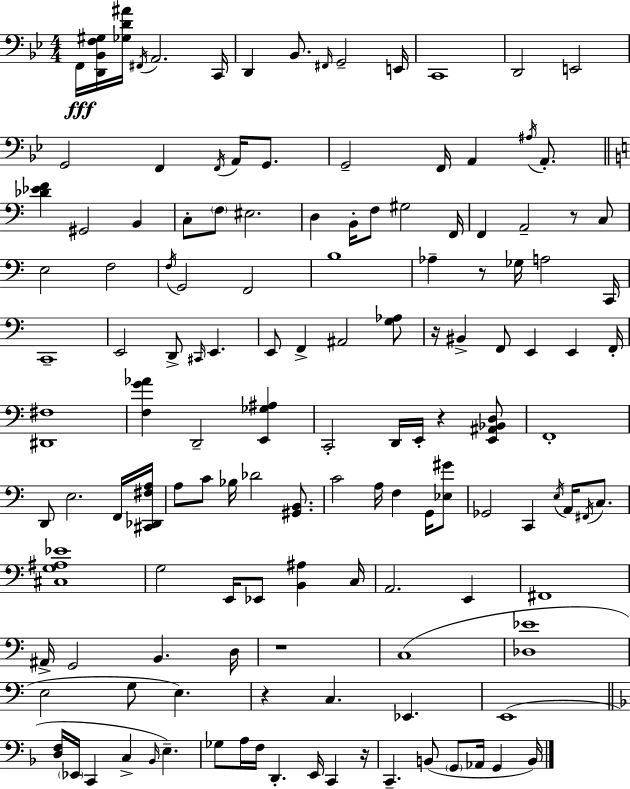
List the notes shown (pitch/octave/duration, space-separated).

F2/s [D2,Bb2,F3,G#3]/s [Gb3,D4,A#4]/s {F#2/s} A2/h. C2/s D2/q Bb2/e. {F#2/s} G2/h E2/s C2/w D2/h E2/h G2/h F2/q {F2/s} A2/s G2/e. G2/h F2/s A2/q {A#3/s} A2/e. [Db4,Eb4,F4]/q G#2/h B2/q C3/e F3/e E#3/h. D3/q B2/s F3/e G#3/h F2/s F2/q A2/h R/e C3/e E3/h F3/h {F3/s} G2/h F2/h B3/w Ab3/q R/e Gb3/s A3/h C2/s C2/w E2/h D2/e {C#2/s} E2/q. E2/e F2/q A#2/h [G3,Ab3]/e R/s B#2/q F2/e E2/q E2/q F2/s [D#2,F#3]/w [F3,G4,Ab4]/q D2/h [E2,Gb3,A#3]/q C2/h D2/s E2/s R/q [E2,A#2,Bb2,D3]/e F2/w D2/e E3/h. F2/s [C#2,Db2,F#3,A3]/s A3/e C4/e Bb3/s Db4/h [G#2,B2]/e. C4/h A3/s F3/q G2/s [Eb3,G#4]/e Gb2/h C2/q {E3/s} A2/s {F#2/s} C3/e. [C#3,G3,A#3,Eb4]/w G3/h E2/s Eb2/e [B2,A#3]/q C3/s A2/h. E2/q F#2/w A#2/s G2/h B2/q. D3/s R/w C3/w [Db3,Eb4]/w E3/h G3/e E3/q. R/q C3/q. Eb2/q. E2/w [D3,F3]/s Eb2/s C2/q C3/q {Bb2/s} E3/q. Gb3/e A3/s F3/s D2/q. E2/s C2/q R/s C2/q. B2/e G2/e Ab2/s G2/q B2/s